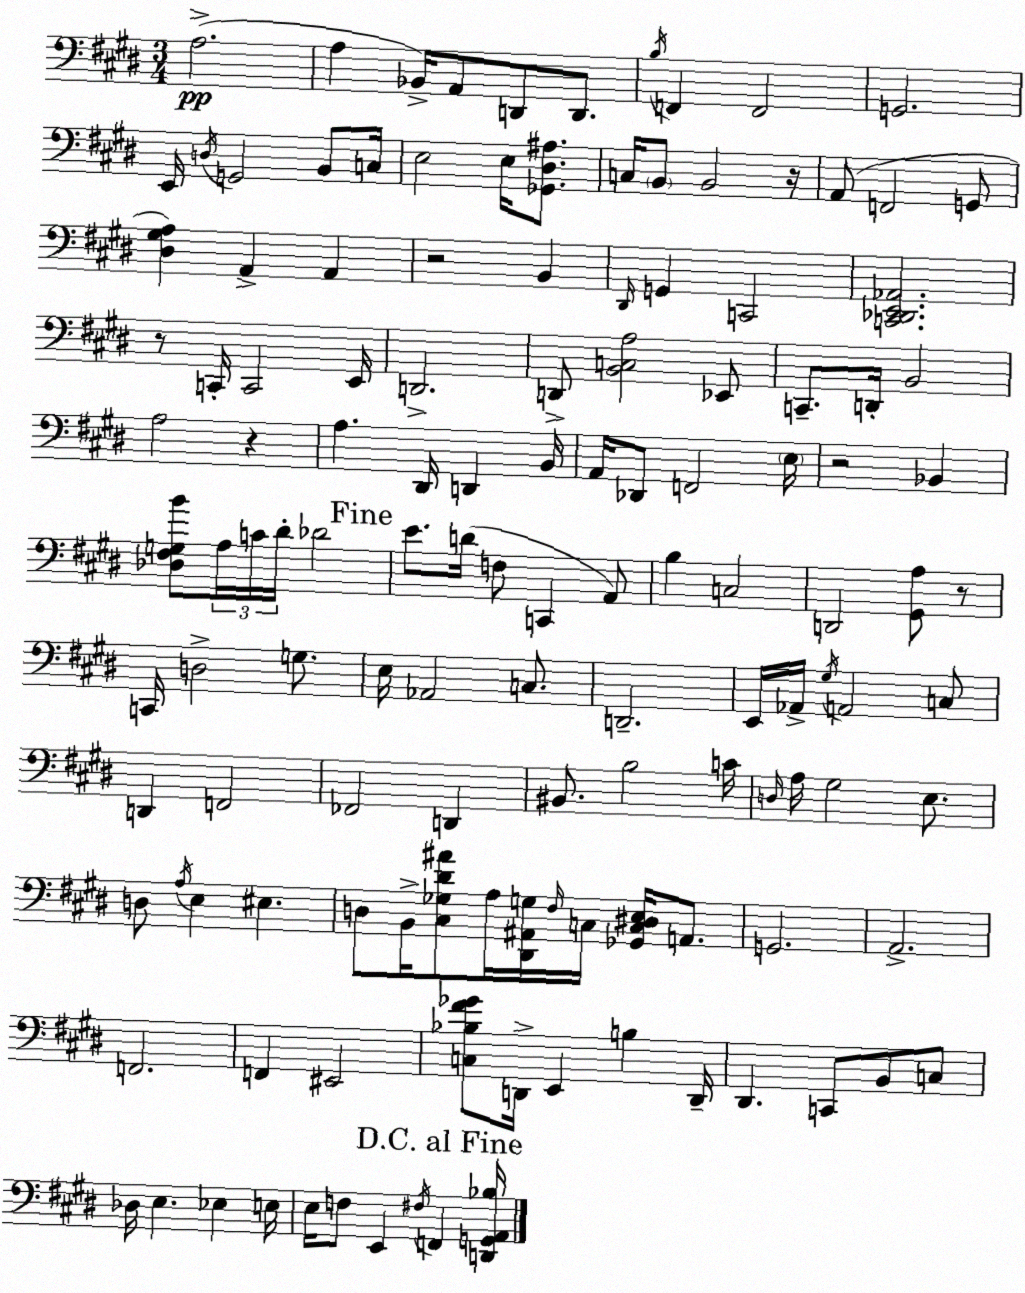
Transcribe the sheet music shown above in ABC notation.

X:1
T:
M:3/4
L:1/8
K:E clef=bass
(!pp!!accent!A,6 | A,2 !accent!_B,,/2) A,, =D,, =D,,3/2 | {/B,/2} =F,,2 =F,,4 | =G,,6 |
E,,/2 {/=D,/2} =G,,4 B,, =C,/2 | E,4 E,/2 [_G,,D,^A,]3/2 | =C,/2 B,, B,,4 z/2 | (A,, =F,,4 =G,, |
[D,G,A,]2) !accent!A,,2 A,,2 | z4 B,,2 | {D,,/2} =G,,2 =C,,4 | [=C,,_D,,E,,_A,,]6 |
z .=C,,/2 =C,,4 E,,/2 | !accent!=D,,6 | !accent!=D,, [B,,=C,A,]4 _E,, | !tenuto!=C,,3/2 .=D,,/2 B,,4 |
A,4 z2 | A,3 D,,/2 =D,,2 B,,/2 | A,,/2 _D,, =F,,4 E,/2 | z4 _B,,2 |
[_D,F,=G,B] (3A,/2 =C/2 .^D/2 _D4 "^Fine"| E3/2 (=D/2 =F, =C,,2 A,,) | B,2 =C,4 | =D,,4 [G,,A,] z |
=C,,/2 !accent!=D,4 =G,3/2 | E,/2 _A,,4 =C,3/2 | !tenuto!=D,,6 | E,,/2 !accent!_A,,/2 {/G,/2} =A,,4 =C, |
=D,,2 =F,,4 | _F,,4 =D,,2 | ^B,,3/2 =B,4 =C/2 | {=D,/2} A,/2 G,4 E,3/2 |
=D, {/A,/2} E,2 ^E,3 | =D, !accent!B,,/2 [C,_G,^D^A] =A,/2 [^D,,^A,,=G,]/2 {F,/2} =C,/2 [_G,,=C,^D,E,]/2 =A,,3/2 | =G,,6 | !accent!A,,6 |
=F,,6 | =F,,2 ^E,,4 | [=C,_B,F_G] !accent!=D,,/2 E,,2 =B,2 !tenuto!=D,,/2 | D,,3 =C,, B,, =C, |
_D,/2 E,3 _E,2 =E,/2 | E,/2 =F, E,,2 {/^F,/2} =F,,2 [=D,,=G,,A,,_B,]/2 "^D.C. al Fine"|]